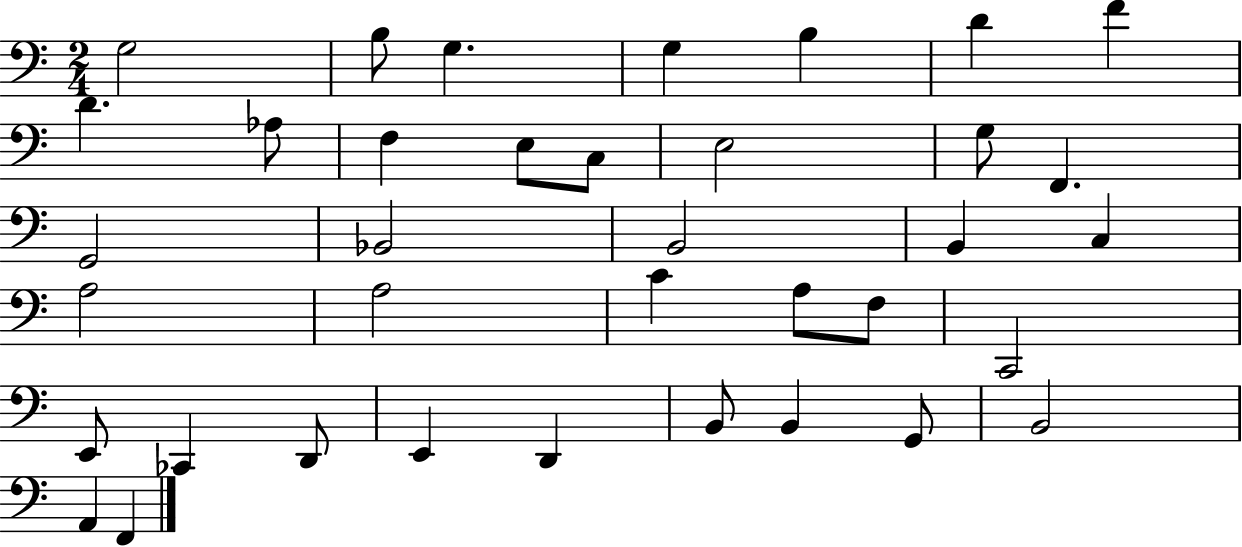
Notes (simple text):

G3/h B3/e G3/q. G3/q B3/q D4/q F4/q D4/q. Ab3/e F3/q E3/e C3/e E3/h G3/e F2/q. G2/h Bb2/h B2/h B2/q C3/q A3/h A3/h C4/q A3/e F3/e C2/h E2/e Cb2/q D2/e E2/q D2/q B2/e B2/q G2/e B2/h A2/q F2/q